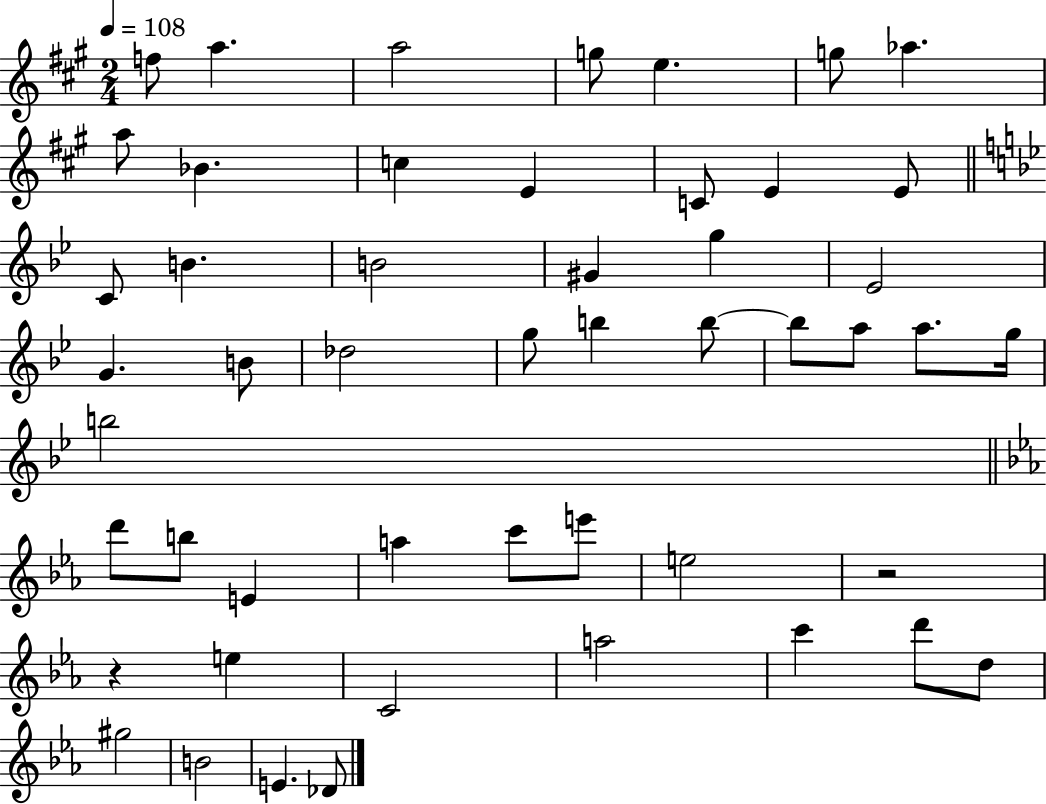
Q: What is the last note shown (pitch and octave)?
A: Db4